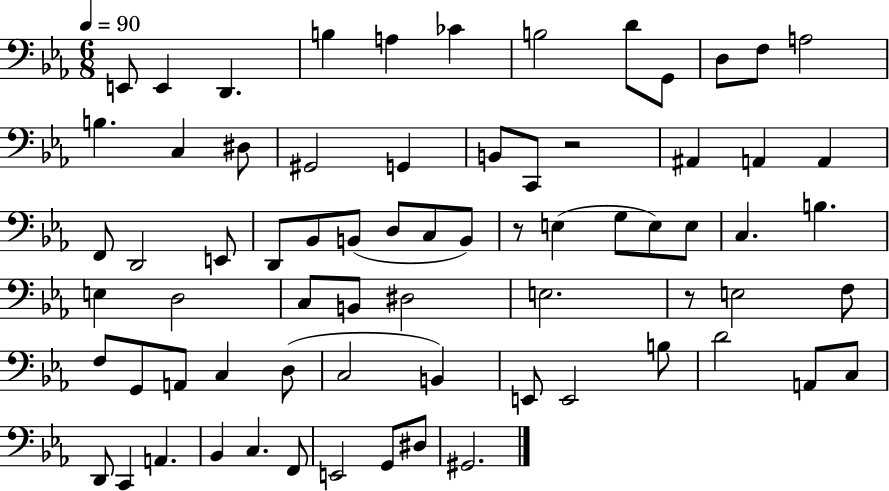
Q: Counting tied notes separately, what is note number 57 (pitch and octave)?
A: A2